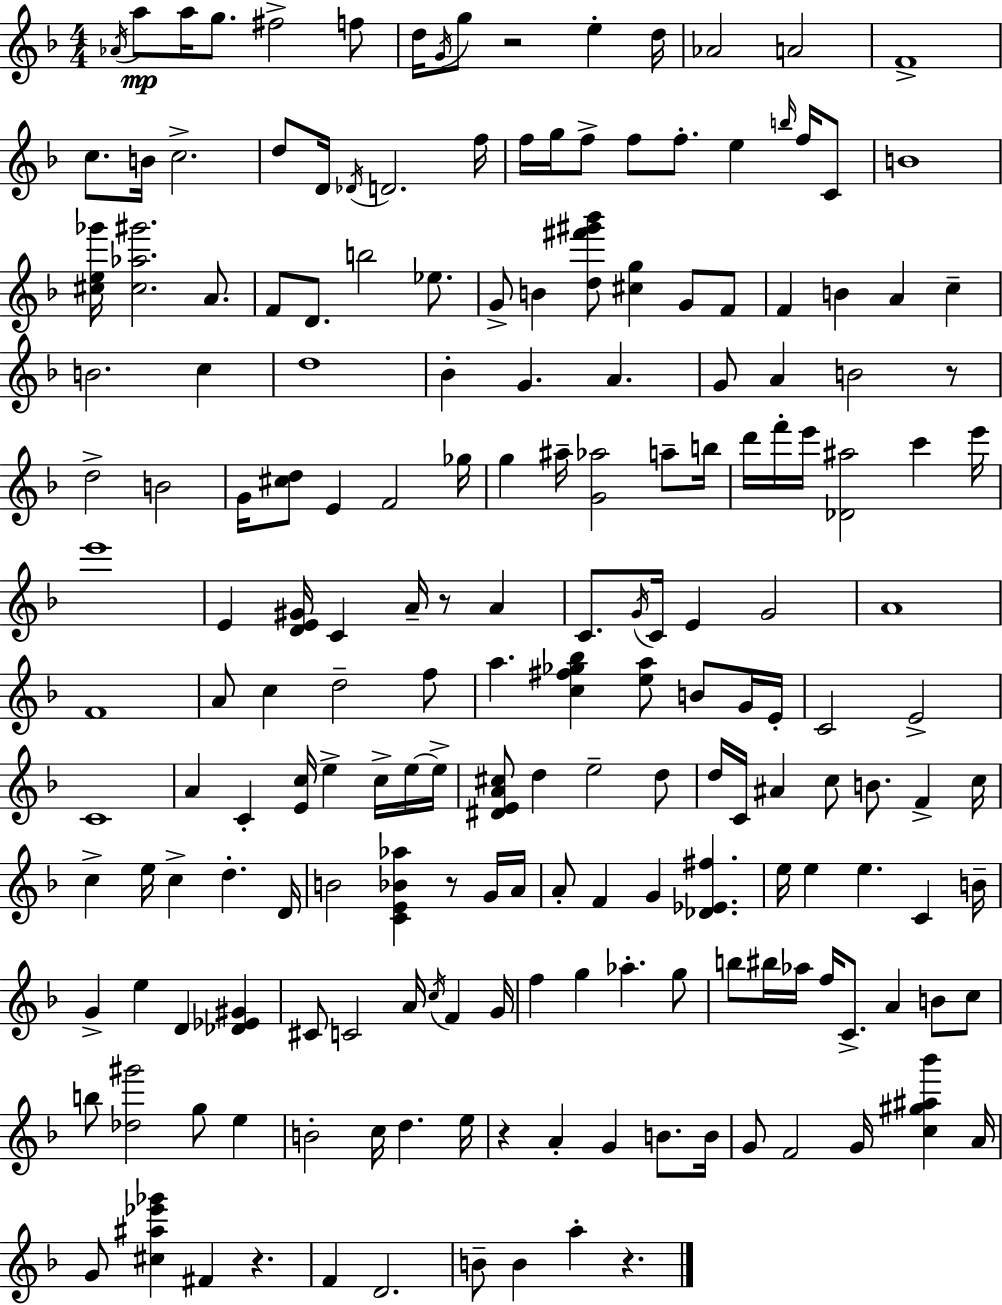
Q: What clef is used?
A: treble